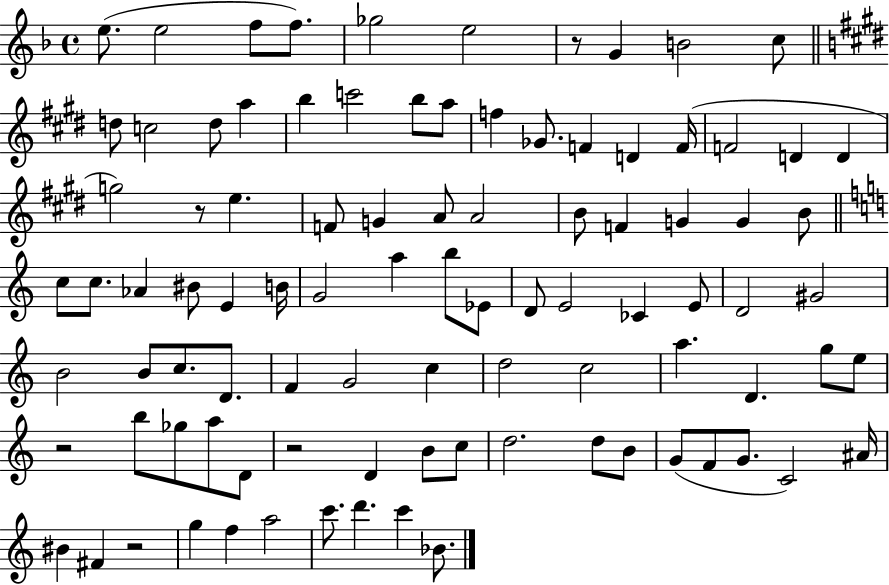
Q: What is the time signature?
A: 4/4